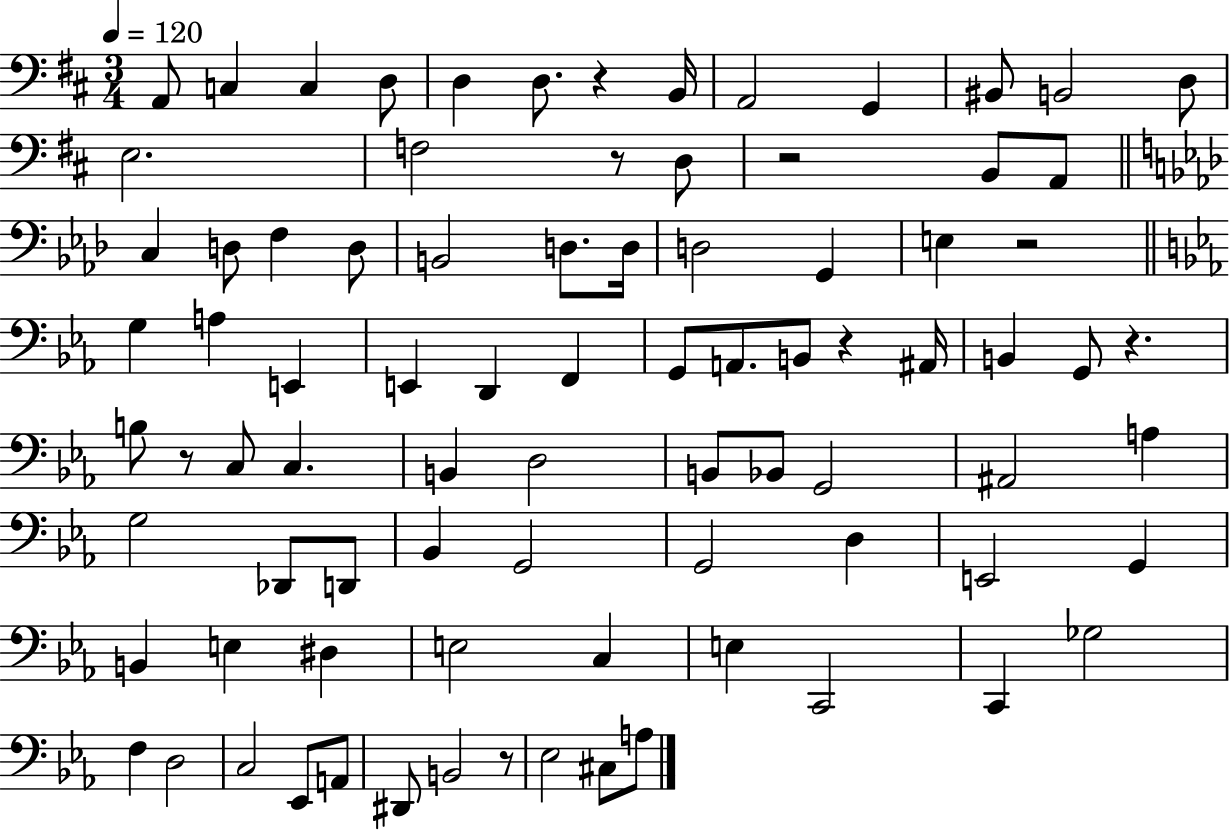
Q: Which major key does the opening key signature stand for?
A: D major